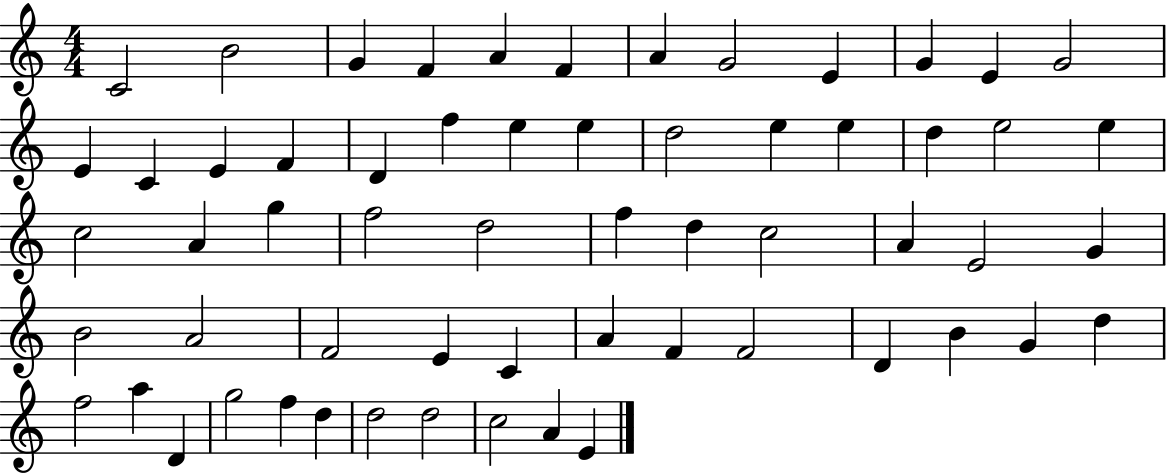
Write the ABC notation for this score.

X:1
T:
M:4/4
L:1/8
K:C
C4 B4 | G2 F2 A2 F2 | A2 G4 E2 | G2 E2 G4 |
E2 C2 E2 F2 | D2 f2 e2 e2 | d4 e2 e2 | d2 e4 e2 |
c4 A2 g2 | f4 d4 | f2 d2 c4 | A2 E4 G2 |
B4 A4 | F4 E2 C2 | A2 F2 F4 | D2 B2 G2 d2 |
f4 a2 D2 | g4 f2 d2 | d4 d4 | c4 A2 E2 |]